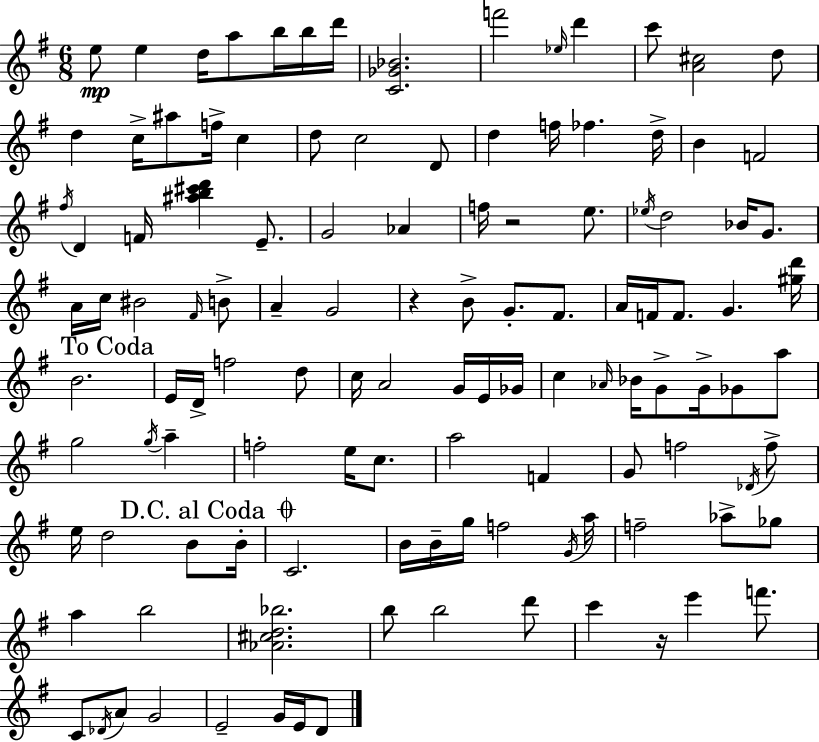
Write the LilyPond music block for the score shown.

{
  \clef treble
  \numericTimeSignature
  \time 6/8
  \key g \major
  e''8\mp e''4 d''16 a''8 b''16 b''16 d'''16 | <c' ges' bes'>2. | f'''2 \grace { ees''16 } d'''4 | c'''8 <a' cis''>2 d''8 | \break d''4 c''16-> ais''8 f''16-> c''4 | d''8 c''2 d'8 | d''4 f''16 fes''4. d''16-> | b'4 f'2 | \break \acciaccatura { fis''16 } d'4 f'16 <ais'' b'' cis''' d'''>4 e'8.-- | g'2 aes'4 | f''16 r2 e''8. | \acciaccatura { ees''16 } d''2 bes'16 g'8. | \break a'16 c''16 bis'2 \grace { fis'16 } b'8-> | a'4-- g'2 | r4 b'8-> g'8.-. fis'8. | a'16 f'16 f'8. g'4. <gis'' d'''>16 | \break b'2. | \once \override Score.RehearsalMark.break-visibility = #begin-of-line-invisible \once \override Score.RehearsalMark.self-alignment-X = #RIGHT \mark "To Coda" e'16 d'16-> f''2 d''8 | c''16 a'2 g'16 e'16 ges'16 | c''4 \grace { aes'16 } bes'16 g'8-> g'16-> ges'8 a''8 | \break g''2 \acciaccatura { g''16 } a''4-- | f''2-. e''16 c''8. | a''2 f'4 | g'8 f''2 \acciaccatura { des'16 } f''8-> | \break e''16 d''2 b'8 b'16-. | \once \override Score.RehearsalMark.break-visibility = #begin-of-line-invisible \once \override Score.RehearsalMark.self-alignment-X = #RIGHT \mark "D.C. al Coda" <>^\markup { \musicglyph "scripts.coda" } c'2. | b'16 b'16-- g''16 f''2 \acciaccatura { g'16 } a''16 | f''2-- aes''8-> ges''8 | \break a''4 b''2 | <aes' cis'' d'' bes''>2. | b''8 b''2 d'''8 | c'''4 r16 e'''4 f'''8. | \break c'8 \acciaccatura { des'16 } a'8 g'2 | e'2-- g'16 e'16 d'8 | \bar "|."
}